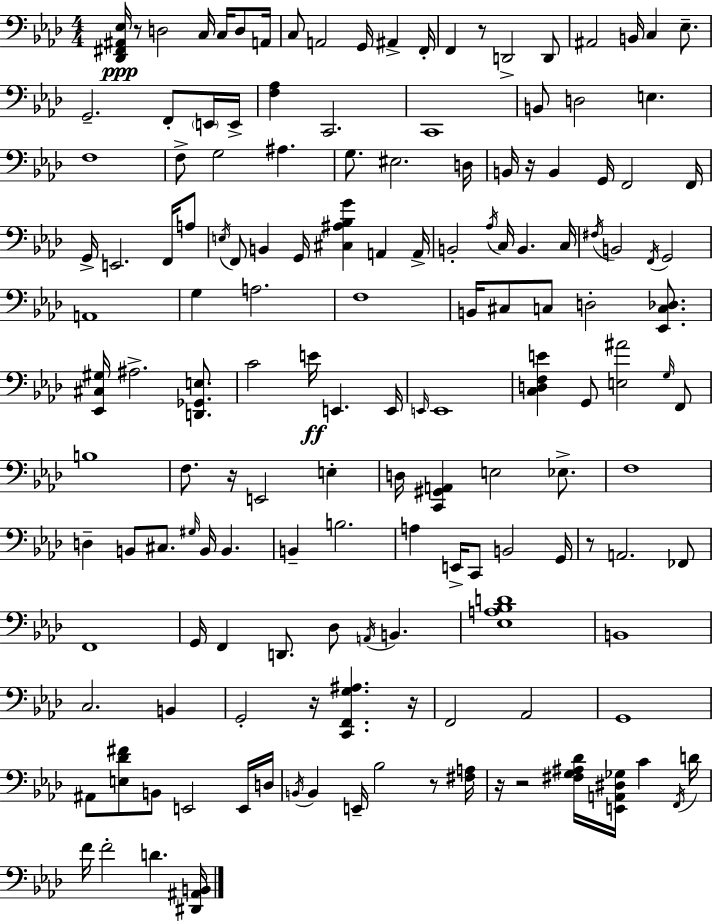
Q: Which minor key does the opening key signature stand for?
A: F minor